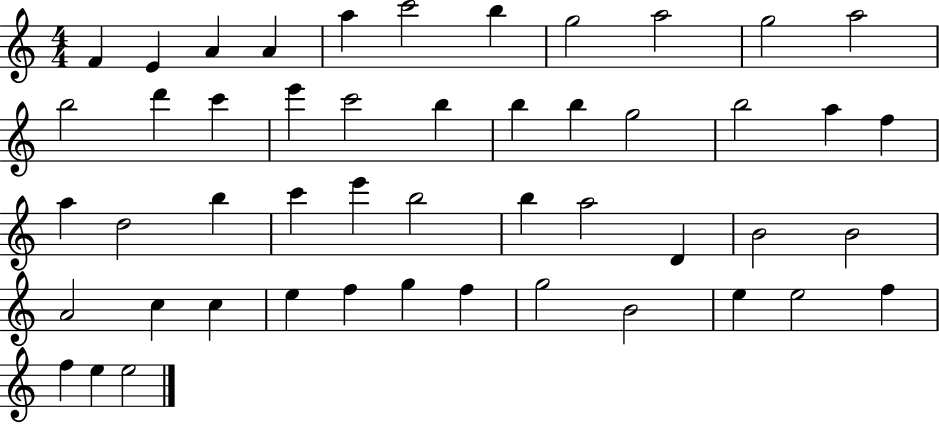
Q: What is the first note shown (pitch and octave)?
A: F4